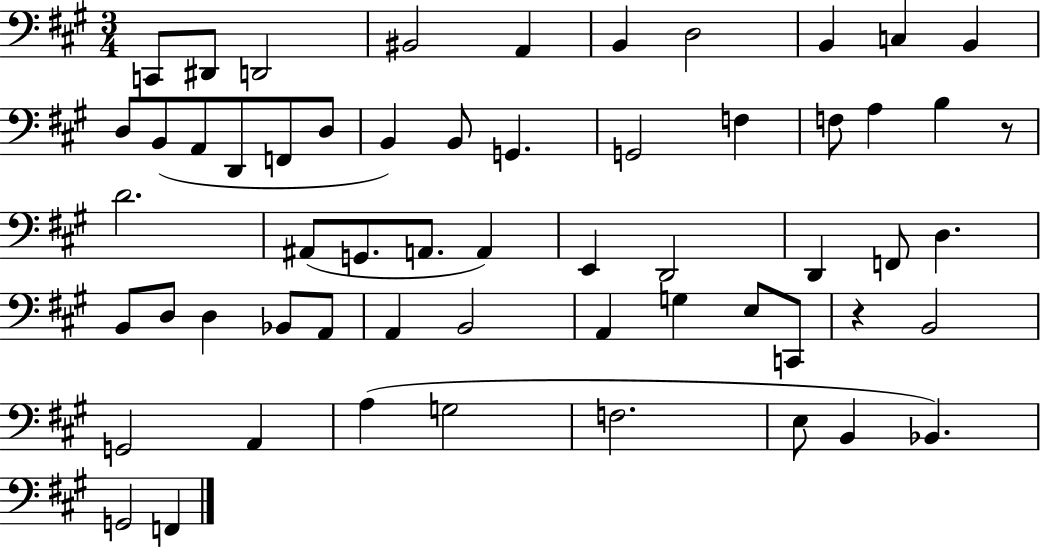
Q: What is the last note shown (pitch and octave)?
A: F2